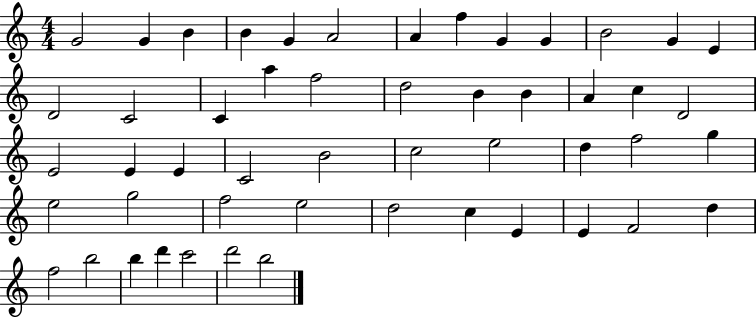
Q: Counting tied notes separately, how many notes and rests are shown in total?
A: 51